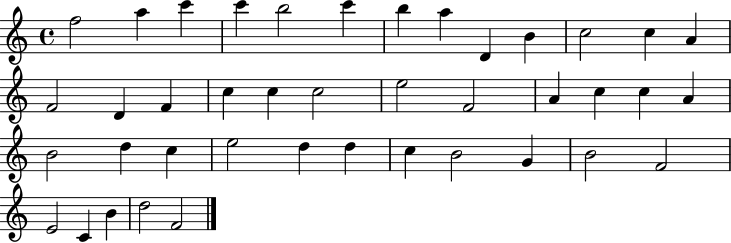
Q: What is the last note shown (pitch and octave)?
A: F4